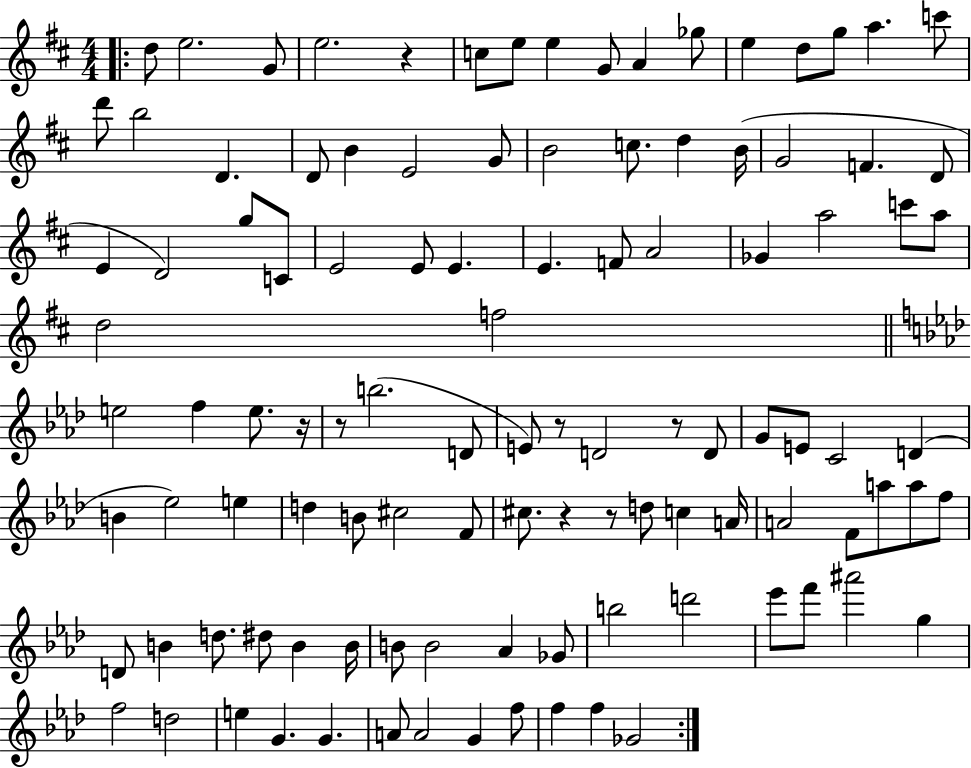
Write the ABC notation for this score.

X:1
T:
M:4/4
L:1/8
K:D
|: d e6 G | e6 z2 | =c e e2 G A2 _g | e2 d g a3 =c' |
d' b4 D3 | D B2 E4 G | B4 =c3/2 d2 (B/2 | G4 =F3 D |
E2 D4) g =C | E4 E E3 | E3 =F A4 | _G2 a4 =c' a |
d4 =f4 ||
K:Fm
=e4 f2 =e3/2 z/2 | z (=b6 =D | =E) z =D4 z =D | G =E C4 (=D2 |
=B2 e4) =e2 | =d2 =B ^c4 F | ^c3/2 z2 z =d =c2 =A/2 | =A4 F =a =a f |
=D =B2 =d3/2 ^d =B2 =B/2 | =B =B4 A2 _G | =b4 =d'4 | e' f' ^a'4 g2 |
f4 =d4 | =e2 G3 G3 | =A =A4 G2 f | f2 f2 _G4 :|